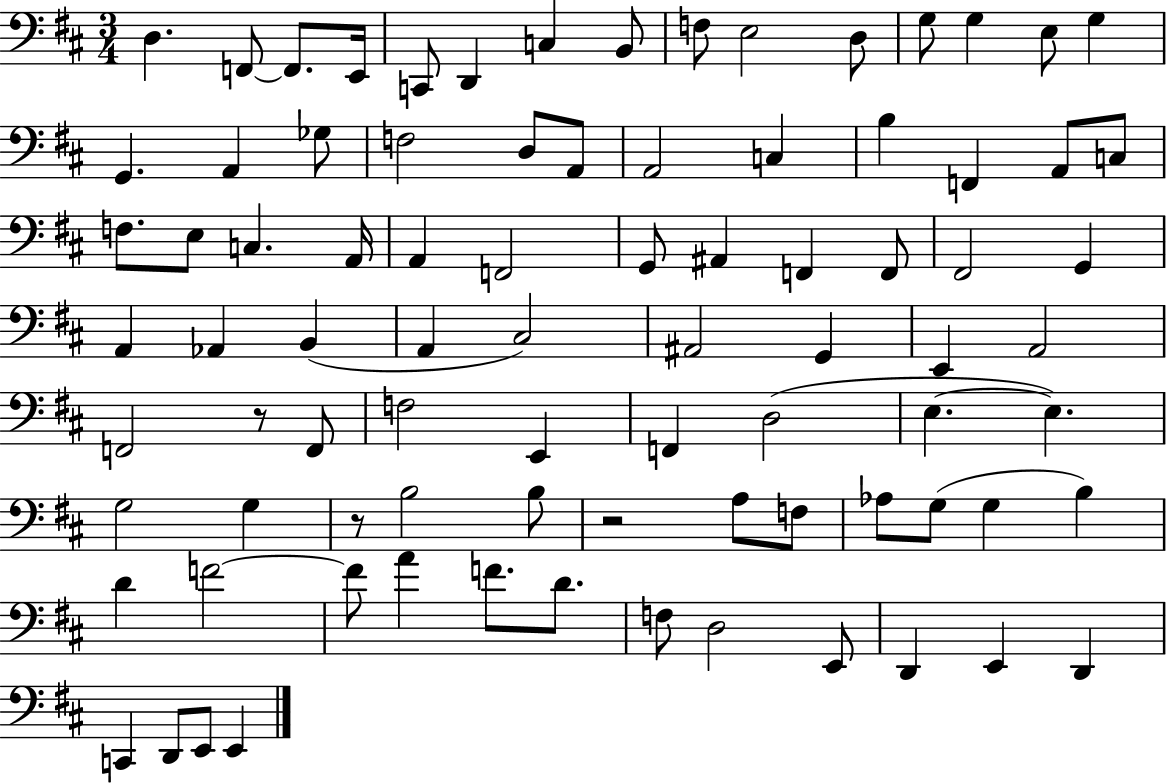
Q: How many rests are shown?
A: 3